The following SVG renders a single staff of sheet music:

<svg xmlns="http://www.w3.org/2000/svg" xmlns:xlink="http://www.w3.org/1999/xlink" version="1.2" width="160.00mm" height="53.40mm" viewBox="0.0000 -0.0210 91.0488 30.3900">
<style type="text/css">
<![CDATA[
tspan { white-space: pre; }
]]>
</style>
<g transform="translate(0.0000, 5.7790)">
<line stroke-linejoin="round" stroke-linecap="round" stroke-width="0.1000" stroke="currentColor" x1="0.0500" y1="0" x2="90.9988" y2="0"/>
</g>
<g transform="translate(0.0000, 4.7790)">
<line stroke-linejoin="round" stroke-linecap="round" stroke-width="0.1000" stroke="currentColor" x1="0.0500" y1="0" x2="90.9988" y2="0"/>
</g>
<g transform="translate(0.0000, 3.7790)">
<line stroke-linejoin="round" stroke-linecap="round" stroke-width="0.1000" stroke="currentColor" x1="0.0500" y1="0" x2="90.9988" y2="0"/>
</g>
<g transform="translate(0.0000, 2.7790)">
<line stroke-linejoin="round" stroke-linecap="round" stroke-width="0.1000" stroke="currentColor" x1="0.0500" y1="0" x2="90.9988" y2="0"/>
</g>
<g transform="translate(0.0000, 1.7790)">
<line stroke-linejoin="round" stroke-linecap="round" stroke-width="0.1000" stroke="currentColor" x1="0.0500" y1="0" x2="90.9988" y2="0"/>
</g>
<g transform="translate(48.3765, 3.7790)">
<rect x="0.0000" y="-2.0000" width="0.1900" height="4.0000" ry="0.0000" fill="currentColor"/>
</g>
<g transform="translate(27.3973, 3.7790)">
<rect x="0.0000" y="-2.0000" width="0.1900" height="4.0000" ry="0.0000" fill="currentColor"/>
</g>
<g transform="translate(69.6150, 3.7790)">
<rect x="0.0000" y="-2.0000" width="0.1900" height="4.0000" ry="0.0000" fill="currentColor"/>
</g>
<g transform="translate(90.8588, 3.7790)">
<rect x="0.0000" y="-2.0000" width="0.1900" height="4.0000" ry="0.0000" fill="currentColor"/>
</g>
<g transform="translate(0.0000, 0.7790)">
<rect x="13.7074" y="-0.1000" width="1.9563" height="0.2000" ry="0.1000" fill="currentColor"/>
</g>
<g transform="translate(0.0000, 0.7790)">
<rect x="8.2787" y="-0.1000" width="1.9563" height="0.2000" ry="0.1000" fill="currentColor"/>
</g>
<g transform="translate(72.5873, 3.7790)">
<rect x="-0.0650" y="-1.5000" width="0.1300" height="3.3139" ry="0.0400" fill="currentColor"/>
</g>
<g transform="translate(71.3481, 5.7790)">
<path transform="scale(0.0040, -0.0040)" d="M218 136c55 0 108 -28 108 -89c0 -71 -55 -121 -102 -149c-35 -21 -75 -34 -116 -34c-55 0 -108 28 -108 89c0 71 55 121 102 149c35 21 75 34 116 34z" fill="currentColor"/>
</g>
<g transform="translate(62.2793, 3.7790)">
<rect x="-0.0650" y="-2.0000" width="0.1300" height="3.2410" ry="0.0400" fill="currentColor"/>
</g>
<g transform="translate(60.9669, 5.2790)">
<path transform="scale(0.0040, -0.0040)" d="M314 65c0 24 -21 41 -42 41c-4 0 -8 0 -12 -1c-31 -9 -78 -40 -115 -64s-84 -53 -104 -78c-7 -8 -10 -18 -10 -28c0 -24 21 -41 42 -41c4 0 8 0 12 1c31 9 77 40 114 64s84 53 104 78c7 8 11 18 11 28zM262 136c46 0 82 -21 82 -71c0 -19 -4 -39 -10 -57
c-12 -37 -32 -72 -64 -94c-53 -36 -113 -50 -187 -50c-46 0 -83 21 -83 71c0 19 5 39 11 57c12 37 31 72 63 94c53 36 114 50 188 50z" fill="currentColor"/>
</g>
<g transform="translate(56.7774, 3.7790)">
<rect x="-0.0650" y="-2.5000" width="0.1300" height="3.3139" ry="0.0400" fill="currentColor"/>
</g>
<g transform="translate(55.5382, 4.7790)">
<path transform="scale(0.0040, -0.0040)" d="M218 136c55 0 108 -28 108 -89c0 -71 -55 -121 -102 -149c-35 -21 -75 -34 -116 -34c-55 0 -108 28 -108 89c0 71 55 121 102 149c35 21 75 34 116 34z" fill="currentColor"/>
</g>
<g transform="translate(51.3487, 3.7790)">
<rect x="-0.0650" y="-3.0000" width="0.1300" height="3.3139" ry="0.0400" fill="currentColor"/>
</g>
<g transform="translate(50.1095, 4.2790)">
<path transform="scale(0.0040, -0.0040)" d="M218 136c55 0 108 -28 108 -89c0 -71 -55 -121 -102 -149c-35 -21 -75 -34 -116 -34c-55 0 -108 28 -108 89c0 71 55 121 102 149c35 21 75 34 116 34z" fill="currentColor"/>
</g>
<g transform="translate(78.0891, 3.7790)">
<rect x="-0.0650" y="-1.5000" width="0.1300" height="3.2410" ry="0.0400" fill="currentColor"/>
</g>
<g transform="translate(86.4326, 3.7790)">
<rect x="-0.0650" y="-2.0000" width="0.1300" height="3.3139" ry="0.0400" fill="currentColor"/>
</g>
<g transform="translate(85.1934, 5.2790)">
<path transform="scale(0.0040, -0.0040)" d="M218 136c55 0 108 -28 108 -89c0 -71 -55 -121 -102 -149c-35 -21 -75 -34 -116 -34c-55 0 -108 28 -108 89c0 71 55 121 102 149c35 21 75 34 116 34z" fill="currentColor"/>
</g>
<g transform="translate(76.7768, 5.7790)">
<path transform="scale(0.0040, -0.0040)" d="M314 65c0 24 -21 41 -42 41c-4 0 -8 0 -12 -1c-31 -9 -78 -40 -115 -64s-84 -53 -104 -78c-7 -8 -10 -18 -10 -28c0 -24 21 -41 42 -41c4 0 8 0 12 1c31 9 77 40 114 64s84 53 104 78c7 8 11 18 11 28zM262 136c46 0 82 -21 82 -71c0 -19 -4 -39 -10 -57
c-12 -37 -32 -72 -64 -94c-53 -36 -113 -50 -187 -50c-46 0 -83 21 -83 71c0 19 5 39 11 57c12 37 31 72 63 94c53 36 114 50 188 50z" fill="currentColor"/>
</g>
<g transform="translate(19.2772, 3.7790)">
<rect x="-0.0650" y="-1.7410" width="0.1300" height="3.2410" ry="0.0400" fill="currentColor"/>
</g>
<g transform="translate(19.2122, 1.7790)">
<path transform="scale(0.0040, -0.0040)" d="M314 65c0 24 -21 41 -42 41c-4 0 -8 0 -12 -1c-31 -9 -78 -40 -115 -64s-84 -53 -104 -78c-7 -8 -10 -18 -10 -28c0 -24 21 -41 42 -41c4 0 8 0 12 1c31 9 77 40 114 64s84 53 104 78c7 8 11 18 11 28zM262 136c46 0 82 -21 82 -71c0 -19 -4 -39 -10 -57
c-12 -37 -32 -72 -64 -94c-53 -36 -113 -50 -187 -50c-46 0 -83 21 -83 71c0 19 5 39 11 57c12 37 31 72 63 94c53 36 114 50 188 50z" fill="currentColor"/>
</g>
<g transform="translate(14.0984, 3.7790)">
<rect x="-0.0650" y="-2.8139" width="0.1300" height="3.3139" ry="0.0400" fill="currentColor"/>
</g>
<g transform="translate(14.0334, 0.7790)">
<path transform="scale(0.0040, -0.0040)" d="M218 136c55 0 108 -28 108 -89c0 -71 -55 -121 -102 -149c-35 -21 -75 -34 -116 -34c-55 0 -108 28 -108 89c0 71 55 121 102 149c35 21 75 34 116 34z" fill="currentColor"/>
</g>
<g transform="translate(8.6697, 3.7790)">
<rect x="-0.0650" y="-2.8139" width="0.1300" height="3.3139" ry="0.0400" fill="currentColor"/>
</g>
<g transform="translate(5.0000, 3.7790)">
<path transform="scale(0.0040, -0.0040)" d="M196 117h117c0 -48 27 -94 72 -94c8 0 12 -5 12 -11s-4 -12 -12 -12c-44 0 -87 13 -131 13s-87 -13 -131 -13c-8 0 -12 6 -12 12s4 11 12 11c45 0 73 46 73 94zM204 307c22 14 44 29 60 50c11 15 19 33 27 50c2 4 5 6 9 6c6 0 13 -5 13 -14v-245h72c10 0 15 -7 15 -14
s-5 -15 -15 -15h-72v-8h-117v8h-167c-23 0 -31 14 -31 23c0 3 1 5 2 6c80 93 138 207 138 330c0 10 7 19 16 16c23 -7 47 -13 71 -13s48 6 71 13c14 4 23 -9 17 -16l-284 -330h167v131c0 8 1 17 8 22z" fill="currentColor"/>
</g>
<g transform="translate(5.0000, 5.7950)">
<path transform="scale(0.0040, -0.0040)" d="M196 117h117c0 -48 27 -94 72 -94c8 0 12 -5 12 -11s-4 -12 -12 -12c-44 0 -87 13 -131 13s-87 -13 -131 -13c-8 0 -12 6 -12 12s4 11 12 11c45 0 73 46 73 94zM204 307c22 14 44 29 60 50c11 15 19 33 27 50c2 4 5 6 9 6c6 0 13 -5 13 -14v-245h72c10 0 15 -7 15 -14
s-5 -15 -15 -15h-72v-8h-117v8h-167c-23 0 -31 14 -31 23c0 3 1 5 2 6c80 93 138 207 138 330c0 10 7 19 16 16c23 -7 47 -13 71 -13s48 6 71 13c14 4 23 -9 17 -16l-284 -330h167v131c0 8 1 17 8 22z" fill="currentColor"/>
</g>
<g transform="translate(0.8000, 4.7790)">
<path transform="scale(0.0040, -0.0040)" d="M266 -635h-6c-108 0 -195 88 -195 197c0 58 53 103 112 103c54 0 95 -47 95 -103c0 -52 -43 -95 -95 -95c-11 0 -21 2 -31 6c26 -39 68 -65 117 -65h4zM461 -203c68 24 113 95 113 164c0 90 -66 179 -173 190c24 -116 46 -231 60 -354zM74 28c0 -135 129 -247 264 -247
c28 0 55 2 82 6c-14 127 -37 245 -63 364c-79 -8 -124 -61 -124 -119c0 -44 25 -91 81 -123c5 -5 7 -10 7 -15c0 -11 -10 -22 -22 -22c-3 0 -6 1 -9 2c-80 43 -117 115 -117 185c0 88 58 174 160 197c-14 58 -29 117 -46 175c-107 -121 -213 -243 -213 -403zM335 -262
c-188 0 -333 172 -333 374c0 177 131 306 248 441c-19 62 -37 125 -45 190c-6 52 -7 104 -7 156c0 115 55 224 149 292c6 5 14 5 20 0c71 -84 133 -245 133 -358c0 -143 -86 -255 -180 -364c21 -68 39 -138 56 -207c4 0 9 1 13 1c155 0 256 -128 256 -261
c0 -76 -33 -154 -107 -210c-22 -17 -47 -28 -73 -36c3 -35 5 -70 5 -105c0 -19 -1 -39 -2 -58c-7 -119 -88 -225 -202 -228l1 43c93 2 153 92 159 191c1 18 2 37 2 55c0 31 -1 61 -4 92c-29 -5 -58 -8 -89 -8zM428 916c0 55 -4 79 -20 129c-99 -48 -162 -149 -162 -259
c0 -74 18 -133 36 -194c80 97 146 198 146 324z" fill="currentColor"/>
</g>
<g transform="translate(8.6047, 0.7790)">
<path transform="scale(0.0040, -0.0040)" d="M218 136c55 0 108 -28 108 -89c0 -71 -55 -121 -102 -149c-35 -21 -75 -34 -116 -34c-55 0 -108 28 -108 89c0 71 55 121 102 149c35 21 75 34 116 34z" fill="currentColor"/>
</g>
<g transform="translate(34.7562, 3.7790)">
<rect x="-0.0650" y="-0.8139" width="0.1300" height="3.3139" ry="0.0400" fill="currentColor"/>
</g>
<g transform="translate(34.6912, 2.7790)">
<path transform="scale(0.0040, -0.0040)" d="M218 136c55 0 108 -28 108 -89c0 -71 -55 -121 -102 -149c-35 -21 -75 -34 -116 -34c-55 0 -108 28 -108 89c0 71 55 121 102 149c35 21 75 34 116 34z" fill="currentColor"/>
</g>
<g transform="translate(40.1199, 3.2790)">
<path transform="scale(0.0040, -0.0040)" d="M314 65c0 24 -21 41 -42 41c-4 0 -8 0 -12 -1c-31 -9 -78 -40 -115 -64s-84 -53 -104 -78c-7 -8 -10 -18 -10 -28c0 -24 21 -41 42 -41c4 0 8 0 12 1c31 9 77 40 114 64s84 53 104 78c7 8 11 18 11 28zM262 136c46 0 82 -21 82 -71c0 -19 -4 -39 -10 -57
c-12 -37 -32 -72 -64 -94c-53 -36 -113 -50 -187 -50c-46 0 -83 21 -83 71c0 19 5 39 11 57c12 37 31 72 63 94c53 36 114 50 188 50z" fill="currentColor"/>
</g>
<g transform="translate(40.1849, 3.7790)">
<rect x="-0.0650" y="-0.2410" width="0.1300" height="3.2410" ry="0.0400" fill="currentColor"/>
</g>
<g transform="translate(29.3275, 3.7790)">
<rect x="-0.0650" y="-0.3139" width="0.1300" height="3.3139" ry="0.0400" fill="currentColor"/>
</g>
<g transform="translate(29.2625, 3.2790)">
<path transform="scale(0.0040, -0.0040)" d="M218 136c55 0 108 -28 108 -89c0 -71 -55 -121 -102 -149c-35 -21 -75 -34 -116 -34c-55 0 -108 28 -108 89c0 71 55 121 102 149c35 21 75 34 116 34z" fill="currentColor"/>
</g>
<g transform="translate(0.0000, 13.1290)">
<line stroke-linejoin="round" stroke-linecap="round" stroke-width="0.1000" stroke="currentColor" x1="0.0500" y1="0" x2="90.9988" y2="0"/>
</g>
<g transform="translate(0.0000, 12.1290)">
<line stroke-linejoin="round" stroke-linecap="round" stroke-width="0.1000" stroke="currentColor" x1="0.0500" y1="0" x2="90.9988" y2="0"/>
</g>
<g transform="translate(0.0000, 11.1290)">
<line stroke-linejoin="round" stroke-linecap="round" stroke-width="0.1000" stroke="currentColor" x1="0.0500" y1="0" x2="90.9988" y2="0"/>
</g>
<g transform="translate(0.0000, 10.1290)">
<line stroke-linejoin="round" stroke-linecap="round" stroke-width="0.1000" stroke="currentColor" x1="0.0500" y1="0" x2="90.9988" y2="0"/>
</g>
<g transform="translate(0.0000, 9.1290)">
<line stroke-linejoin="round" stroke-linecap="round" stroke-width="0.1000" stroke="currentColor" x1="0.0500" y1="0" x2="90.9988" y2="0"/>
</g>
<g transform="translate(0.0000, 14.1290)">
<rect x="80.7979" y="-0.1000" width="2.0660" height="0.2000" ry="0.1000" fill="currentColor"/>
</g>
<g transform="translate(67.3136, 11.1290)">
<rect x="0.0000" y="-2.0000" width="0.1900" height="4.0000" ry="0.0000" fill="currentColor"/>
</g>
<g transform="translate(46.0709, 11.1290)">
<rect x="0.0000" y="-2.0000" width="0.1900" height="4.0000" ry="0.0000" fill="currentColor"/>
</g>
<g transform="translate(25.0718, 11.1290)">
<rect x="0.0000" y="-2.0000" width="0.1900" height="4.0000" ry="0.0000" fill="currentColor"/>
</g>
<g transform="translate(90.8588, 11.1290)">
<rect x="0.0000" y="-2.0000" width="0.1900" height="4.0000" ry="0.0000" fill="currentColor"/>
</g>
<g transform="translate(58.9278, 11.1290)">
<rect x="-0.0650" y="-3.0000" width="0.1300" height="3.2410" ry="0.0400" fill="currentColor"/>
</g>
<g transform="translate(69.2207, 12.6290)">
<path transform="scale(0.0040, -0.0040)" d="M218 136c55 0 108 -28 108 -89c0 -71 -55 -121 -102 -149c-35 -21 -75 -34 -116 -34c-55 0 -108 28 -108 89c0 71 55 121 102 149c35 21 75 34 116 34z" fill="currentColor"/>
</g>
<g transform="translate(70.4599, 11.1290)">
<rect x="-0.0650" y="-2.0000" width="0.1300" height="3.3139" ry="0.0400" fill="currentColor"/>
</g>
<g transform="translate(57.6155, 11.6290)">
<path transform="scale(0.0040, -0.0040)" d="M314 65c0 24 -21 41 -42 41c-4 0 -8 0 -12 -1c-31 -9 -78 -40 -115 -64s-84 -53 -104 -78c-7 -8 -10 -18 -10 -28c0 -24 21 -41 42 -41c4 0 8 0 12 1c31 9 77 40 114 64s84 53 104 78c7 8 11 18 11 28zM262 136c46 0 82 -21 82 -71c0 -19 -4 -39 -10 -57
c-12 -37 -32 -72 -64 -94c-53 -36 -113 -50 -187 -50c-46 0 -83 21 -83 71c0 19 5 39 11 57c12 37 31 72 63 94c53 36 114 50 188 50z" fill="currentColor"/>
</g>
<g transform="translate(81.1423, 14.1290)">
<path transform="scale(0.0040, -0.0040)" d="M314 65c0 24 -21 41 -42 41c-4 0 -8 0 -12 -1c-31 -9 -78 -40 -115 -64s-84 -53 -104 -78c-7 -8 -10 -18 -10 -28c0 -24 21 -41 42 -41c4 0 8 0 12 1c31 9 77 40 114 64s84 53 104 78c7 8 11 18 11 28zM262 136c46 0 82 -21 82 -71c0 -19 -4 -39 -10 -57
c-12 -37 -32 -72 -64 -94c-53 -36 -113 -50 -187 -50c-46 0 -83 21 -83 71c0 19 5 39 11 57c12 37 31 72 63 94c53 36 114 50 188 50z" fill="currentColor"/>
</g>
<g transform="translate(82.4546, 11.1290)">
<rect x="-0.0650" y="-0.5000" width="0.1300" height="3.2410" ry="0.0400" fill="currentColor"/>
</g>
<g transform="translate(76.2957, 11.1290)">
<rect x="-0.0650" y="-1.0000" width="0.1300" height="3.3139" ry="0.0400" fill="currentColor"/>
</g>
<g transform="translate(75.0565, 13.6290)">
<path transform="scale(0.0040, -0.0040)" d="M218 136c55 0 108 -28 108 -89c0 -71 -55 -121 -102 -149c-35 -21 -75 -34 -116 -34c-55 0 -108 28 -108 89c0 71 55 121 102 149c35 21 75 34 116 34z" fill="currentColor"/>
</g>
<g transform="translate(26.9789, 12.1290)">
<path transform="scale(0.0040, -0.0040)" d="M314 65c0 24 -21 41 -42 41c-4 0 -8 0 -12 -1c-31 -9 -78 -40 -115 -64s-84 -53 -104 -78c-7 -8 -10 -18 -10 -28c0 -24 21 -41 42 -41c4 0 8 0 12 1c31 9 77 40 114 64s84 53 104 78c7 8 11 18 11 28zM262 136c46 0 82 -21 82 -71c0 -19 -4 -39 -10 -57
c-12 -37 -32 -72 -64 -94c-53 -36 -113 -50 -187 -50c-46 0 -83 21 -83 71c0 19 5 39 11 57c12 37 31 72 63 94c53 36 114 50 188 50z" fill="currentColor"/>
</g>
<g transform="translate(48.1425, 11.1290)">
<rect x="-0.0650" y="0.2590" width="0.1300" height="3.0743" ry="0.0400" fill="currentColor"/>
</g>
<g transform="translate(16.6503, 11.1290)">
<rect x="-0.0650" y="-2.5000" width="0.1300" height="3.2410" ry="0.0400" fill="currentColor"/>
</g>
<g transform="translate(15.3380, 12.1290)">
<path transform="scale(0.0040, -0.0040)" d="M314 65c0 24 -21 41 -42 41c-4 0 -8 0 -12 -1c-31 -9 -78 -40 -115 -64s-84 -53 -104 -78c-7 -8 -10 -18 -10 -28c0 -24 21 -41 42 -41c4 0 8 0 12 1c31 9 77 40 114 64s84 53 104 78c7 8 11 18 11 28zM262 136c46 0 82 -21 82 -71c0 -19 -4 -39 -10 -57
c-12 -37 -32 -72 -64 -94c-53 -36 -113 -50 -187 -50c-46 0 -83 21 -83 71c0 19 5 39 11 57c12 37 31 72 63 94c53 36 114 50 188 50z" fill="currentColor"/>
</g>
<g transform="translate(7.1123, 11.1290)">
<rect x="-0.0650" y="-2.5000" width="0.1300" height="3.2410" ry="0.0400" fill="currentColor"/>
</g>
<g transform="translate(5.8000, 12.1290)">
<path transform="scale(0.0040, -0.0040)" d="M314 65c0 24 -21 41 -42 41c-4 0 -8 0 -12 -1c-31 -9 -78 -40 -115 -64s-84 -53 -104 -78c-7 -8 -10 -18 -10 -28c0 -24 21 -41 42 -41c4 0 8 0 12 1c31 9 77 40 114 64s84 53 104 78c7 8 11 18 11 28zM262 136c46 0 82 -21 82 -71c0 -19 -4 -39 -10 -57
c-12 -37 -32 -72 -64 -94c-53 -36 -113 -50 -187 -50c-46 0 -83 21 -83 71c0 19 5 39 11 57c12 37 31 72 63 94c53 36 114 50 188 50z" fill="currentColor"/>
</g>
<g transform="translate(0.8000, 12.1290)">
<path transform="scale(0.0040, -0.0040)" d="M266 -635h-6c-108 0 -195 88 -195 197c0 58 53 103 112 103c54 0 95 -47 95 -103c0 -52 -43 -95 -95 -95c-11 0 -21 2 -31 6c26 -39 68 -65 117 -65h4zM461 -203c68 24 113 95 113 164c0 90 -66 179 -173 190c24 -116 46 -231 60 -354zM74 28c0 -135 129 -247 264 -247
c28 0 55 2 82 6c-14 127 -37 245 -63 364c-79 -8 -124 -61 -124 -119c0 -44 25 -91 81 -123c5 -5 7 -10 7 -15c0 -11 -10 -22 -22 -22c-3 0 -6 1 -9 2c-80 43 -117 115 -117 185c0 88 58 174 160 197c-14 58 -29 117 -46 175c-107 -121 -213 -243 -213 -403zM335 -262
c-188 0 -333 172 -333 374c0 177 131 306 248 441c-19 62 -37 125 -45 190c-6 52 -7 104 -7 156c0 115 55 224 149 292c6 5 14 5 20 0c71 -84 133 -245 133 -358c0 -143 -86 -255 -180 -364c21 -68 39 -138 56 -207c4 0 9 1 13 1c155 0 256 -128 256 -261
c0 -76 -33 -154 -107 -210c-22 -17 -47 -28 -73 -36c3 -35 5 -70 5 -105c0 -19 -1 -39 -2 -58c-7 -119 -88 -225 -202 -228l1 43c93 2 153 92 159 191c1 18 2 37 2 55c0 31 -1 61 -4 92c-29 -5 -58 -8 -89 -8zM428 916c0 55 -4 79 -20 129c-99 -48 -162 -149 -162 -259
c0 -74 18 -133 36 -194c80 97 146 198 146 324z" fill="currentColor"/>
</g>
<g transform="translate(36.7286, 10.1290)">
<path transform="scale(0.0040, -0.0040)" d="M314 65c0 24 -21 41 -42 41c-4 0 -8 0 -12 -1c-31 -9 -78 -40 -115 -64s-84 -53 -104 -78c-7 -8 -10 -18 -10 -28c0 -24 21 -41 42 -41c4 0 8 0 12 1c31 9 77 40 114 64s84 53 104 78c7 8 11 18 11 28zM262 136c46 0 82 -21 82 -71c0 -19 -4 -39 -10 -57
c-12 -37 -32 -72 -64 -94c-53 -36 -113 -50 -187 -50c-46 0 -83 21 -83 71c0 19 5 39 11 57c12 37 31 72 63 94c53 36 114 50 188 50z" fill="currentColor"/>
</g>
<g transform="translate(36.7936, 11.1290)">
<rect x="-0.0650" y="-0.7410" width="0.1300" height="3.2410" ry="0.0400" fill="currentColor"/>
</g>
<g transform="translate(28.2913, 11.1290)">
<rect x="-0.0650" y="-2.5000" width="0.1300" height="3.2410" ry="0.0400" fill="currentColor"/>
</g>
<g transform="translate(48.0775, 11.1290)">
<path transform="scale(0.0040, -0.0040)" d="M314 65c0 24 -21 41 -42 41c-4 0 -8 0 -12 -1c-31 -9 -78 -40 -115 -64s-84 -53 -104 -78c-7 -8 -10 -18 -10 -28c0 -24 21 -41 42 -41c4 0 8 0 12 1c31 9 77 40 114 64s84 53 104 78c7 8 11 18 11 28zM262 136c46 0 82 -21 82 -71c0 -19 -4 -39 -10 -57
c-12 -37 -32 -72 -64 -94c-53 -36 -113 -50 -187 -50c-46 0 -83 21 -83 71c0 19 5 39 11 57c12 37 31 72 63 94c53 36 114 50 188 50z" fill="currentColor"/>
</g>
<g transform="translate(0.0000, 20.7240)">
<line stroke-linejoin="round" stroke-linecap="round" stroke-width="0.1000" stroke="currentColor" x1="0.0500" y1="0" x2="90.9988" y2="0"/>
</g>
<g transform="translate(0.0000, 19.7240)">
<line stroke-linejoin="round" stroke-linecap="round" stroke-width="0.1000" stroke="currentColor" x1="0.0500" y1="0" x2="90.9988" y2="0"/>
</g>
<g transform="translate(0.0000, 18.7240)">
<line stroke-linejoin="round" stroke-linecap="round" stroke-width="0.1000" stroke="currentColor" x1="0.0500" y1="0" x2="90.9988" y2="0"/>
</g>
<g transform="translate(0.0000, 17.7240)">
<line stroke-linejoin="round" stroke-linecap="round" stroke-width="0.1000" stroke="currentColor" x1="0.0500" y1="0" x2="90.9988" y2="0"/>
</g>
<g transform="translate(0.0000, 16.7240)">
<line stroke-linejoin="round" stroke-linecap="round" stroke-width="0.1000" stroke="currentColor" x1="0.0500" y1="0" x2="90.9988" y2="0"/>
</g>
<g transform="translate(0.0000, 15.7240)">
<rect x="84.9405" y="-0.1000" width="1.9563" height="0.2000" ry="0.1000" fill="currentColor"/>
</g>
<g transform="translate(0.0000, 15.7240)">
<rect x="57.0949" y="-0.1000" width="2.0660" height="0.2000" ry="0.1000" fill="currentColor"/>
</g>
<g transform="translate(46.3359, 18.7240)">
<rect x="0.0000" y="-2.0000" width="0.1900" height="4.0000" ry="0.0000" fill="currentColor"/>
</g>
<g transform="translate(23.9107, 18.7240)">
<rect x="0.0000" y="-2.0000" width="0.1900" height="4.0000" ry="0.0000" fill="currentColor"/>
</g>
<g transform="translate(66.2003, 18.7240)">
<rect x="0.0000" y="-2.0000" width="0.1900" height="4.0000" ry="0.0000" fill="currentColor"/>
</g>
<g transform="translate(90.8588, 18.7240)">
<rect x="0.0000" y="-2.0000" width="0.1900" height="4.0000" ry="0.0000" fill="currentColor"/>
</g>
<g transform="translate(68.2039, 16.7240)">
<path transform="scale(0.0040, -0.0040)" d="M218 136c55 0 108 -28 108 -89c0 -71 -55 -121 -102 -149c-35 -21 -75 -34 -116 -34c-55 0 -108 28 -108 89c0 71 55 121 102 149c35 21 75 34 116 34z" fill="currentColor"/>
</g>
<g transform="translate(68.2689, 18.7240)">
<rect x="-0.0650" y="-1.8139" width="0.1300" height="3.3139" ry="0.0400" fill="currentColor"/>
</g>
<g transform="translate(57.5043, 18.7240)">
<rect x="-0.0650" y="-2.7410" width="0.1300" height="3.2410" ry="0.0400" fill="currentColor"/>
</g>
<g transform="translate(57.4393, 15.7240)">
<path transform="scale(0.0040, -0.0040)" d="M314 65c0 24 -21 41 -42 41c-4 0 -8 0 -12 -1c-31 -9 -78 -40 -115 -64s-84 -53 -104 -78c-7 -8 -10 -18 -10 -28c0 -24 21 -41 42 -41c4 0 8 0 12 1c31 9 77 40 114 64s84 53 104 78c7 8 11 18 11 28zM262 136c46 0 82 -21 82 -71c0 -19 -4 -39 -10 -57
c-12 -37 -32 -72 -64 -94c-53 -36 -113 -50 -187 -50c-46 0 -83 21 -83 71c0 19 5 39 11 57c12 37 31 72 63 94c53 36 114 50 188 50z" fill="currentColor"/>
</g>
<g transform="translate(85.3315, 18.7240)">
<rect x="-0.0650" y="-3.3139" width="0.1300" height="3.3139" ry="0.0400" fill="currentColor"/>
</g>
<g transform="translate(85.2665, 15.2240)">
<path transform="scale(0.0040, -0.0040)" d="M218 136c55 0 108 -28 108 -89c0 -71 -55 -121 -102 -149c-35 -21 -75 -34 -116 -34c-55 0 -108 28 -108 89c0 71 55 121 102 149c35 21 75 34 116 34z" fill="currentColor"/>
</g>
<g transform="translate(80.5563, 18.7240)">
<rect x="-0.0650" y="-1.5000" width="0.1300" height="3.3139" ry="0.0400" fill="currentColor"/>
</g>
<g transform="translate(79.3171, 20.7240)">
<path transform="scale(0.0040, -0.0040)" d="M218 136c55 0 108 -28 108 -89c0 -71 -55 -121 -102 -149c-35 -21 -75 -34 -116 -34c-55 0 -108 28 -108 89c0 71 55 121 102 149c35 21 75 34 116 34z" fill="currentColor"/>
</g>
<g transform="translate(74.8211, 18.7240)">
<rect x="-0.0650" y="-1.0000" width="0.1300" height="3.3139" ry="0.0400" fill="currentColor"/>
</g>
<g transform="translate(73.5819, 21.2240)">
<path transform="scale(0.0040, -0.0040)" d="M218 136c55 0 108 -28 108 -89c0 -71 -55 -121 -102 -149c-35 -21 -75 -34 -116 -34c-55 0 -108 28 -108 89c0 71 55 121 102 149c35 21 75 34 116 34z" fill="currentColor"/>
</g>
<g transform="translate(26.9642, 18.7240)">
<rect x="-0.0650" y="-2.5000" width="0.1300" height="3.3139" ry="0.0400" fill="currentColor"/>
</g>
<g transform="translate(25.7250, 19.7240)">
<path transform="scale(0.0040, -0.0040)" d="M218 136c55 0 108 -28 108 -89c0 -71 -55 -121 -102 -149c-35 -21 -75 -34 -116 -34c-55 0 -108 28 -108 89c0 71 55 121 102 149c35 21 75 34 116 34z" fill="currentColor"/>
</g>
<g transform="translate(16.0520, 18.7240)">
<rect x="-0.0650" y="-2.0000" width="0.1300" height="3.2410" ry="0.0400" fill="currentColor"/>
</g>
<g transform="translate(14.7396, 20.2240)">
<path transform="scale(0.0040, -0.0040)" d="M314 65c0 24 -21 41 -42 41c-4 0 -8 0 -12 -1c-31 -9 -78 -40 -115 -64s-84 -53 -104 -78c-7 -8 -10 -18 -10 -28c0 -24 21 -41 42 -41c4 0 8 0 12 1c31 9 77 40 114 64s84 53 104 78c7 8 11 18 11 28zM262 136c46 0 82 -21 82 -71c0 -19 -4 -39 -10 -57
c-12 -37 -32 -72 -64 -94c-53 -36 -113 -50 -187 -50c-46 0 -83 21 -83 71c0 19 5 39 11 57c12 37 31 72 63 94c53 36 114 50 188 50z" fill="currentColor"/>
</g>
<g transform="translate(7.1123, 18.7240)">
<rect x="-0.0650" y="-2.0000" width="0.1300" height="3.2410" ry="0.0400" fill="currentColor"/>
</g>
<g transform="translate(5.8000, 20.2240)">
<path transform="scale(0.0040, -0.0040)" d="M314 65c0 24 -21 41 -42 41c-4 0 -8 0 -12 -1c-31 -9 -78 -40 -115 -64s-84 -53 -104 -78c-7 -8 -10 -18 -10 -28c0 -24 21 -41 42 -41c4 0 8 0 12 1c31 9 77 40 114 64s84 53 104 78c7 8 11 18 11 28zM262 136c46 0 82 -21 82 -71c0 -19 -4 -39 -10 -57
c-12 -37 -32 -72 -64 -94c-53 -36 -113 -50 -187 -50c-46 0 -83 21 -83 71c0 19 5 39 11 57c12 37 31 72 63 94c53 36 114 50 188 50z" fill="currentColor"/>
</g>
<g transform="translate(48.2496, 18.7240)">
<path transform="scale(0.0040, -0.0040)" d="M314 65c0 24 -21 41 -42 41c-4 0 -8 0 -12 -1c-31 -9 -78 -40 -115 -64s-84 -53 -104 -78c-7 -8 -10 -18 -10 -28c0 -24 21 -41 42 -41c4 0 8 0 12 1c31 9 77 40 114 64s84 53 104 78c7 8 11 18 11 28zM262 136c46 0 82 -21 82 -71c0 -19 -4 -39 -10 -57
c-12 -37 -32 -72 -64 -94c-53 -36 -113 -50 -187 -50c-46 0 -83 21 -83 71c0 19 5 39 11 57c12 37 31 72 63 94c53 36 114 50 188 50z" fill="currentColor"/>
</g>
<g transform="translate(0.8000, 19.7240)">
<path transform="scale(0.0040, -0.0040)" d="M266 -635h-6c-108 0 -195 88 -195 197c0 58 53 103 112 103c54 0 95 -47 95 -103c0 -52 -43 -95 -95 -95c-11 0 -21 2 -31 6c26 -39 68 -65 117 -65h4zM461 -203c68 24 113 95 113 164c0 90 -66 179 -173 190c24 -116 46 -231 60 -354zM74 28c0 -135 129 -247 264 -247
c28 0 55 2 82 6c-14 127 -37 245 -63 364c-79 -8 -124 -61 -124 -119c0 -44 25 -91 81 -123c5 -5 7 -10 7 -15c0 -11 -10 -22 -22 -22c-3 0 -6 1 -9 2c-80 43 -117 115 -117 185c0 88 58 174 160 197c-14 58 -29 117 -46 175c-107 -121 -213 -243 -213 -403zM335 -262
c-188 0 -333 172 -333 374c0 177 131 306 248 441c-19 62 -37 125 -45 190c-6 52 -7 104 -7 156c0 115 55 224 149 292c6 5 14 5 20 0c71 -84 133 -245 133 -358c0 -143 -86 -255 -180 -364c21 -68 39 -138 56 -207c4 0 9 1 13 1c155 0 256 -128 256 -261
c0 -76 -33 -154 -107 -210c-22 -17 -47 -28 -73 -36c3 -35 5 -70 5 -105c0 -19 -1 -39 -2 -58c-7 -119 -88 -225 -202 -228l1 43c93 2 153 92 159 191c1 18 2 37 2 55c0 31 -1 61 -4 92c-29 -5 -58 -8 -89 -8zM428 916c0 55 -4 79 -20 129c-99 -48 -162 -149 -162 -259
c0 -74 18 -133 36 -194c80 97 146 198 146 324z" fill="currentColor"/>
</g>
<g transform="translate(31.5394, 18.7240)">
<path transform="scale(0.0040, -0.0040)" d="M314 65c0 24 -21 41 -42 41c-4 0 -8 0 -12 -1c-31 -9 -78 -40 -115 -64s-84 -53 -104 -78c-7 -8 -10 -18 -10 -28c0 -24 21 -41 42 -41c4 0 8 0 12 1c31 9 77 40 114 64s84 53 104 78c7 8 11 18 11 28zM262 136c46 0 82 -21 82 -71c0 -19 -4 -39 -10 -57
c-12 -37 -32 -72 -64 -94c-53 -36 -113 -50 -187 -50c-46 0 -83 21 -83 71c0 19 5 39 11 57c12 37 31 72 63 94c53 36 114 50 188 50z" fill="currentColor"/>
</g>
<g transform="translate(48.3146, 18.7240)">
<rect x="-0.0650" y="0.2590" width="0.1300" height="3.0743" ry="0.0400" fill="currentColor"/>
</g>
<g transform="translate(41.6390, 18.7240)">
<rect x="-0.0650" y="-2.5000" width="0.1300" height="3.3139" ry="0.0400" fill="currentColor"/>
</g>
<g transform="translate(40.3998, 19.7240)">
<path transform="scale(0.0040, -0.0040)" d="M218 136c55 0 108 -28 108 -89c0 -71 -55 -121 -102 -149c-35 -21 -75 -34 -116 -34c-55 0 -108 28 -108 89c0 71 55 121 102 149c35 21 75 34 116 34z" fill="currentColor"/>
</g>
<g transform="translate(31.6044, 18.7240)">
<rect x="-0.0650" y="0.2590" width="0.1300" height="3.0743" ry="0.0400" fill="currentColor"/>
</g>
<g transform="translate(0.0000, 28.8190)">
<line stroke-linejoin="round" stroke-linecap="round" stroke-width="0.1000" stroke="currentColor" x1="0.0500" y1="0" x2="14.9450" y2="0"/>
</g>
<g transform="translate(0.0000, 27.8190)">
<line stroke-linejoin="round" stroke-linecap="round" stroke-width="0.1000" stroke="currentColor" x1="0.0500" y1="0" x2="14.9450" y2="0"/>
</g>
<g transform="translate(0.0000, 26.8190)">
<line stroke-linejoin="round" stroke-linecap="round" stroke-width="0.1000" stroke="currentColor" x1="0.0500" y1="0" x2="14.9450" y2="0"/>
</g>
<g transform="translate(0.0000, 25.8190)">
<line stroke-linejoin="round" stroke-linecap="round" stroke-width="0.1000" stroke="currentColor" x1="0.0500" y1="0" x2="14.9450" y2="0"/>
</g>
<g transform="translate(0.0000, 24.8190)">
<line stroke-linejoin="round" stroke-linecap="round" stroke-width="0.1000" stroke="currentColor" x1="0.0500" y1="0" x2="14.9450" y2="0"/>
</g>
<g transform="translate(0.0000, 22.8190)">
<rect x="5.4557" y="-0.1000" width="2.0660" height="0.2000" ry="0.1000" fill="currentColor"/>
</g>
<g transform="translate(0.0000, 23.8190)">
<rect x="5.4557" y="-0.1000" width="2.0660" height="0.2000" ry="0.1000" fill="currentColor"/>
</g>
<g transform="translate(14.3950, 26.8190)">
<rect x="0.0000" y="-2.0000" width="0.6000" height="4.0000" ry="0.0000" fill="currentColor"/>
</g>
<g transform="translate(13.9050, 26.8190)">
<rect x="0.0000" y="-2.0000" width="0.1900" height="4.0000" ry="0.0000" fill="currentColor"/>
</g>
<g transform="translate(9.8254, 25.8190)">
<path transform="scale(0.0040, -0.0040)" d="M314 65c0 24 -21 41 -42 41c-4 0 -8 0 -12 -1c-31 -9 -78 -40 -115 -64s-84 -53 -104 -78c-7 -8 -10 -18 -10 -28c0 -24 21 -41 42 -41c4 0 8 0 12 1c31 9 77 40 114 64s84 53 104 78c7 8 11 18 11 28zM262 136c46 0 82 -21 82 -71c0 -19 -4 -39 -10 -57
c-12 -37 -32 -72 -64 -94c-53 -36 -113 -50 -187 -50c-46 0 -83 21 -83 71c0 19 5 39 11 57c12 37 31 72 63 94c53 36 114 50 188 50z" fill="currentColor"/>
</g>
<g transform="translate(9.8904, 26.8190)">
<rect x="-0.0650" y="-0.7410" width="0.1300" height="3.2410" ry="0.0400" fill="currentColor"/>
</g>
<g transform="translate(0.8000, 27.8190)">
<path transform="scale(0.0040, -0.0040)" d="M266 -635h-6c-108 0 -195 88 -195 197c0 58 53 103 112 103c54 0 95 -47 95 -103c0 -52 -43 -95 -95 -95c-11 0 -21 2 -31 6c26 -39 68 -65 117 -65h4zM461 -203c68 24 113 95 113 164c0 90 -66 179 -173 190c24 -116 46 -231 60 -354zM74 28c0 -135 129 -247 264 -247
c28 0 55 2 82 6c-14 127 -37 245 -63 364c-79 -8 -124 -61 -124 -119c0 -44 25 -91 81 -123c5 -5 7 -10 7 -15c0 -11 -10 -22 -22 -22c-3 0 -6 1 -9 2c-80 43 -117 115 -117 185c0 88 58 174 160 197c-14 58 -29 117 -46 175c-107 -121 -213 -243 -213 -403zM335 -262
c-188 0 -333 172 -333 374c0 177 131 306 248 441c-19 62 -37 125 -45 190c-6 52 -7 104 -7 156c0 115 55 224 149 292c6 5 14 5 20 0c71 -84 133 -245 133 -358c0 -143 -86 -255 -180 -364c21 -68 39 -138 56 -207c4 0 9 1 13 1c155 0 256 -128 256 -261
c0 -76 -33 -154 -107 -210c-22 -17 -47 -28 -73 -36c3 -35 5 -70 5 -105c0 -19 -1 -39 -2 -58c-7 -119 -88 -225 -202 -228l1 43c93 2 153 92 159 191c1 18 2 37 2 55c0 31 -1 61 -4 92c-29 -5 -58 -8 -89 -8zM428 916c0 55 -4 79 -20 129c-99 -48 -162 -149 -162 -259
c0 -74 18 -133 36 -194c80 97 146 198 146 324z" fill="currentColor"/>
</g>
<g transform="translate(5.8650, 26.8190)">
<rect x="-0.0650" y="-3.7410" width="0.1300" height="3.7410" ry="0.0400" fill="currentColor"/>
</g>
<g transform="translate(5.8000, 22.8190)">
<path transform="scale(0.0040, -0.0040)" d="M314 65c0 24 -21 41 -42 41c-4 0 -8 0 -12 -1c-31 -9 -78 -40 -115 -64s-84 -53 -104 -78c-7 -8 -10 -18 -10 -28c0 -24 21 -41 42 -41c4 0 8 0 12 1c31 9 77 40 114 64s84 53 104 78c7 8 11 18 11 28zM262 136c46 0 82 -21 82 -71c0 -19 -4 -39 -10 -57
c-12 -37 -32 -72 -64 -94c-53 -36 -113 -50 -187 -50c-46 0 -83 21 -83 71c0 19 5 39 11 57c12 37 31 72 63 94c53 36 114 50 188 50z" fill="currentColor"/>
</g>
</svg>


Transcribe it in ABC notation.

X:1
T:
M:4/4
L:1/8
K:C
a2 a2 f4 | c2 d2 c4 | A2 G2 F4 | E2 E4 F2 |
G4 G4 | G4 d4 | B4 A4 | F2 D2 C4 |
F4 F4 | G2 B4 G2 | B4 a4 | f2 D2 E2 b2 |
c'4 d4 |]